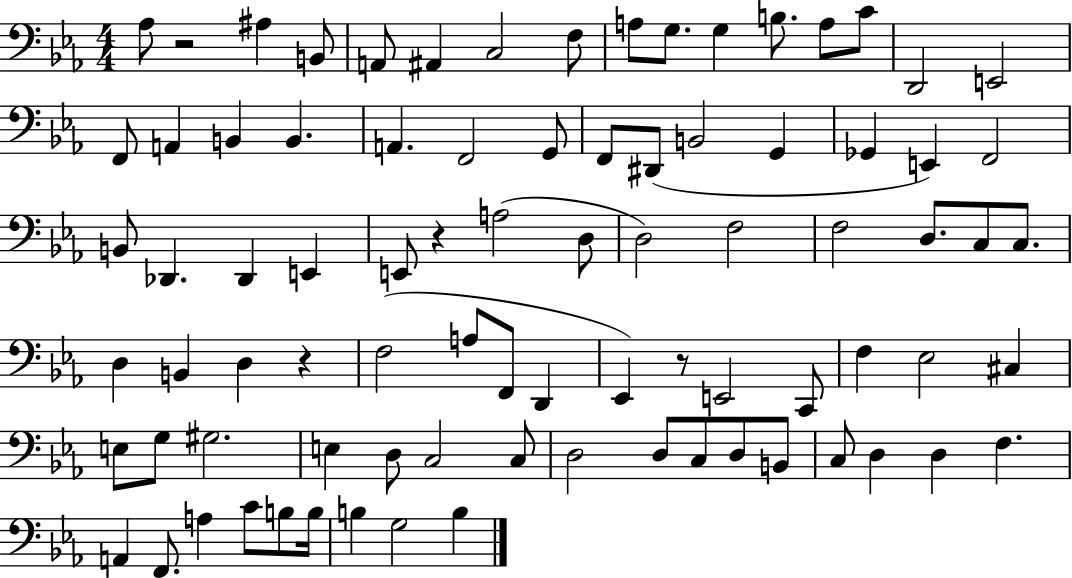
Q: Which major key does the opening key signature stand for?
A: Eb major